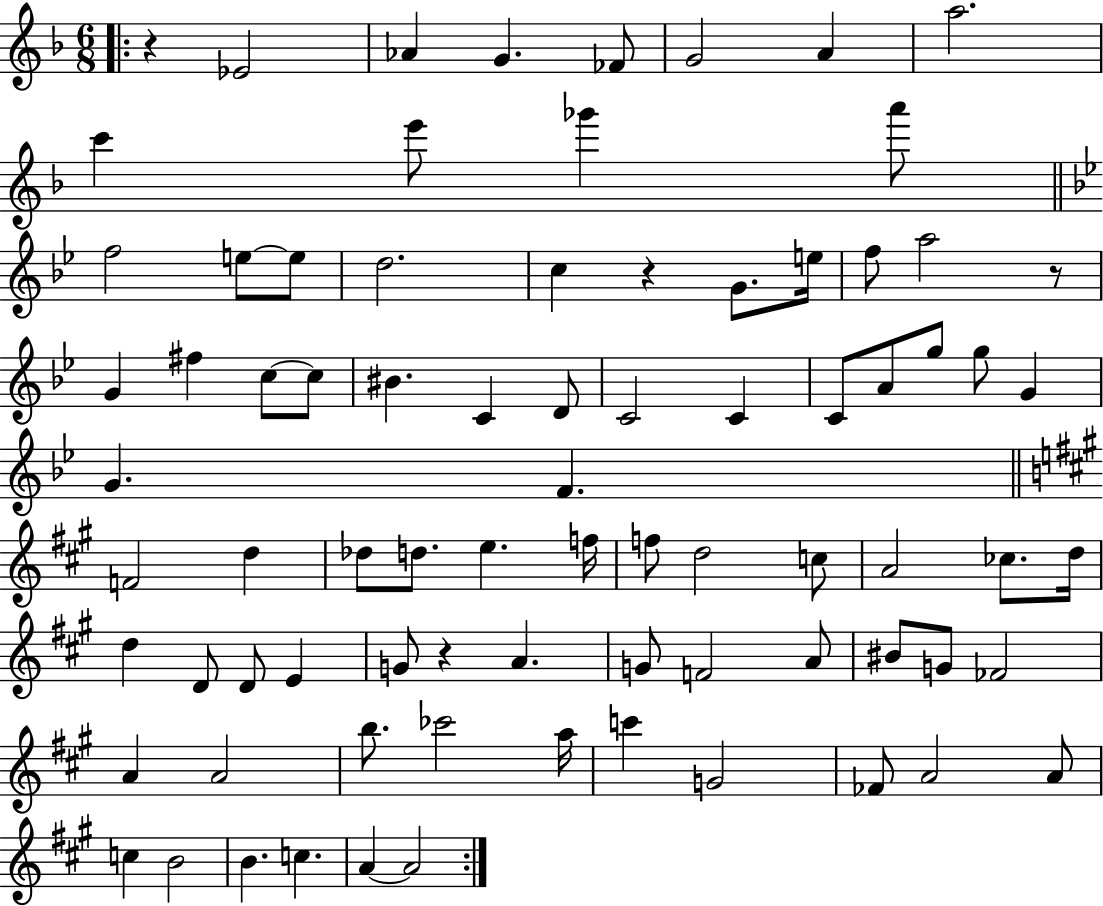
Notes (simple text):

R/q Eb4/h Ab4/q G4/q. Fb4/e G4/h A4/q A5/h. C6/q E6/e Gb6/q A6/e F5/h E5/e E5/e D5/h. C5/q R/q G4/e. E5/s F5/e A5/h R/e G4/q F#5/q C5/e C5/e B#4/q. C4/q D4/e C4/h C4/q C4/e A4/e G5/e G5/e G4/q G4/q. F4/q. F4/h D5/q Db5/e D5/e. E5/q. F5/s F5/e D5/h C5/e A4/h Cb5/e. D5/s D5/q D4/e D4/e E4/q G4/e R/q A4/q. G4/e F4/h A4/e B#4/e G4/e Fb4/h A4/q A4/h B5/e. Cb6/h A5/s C6/q G4/h Fb4/e A4/h A4/e C5/q B4/h B4/q. C5/q. A4/q A4/h